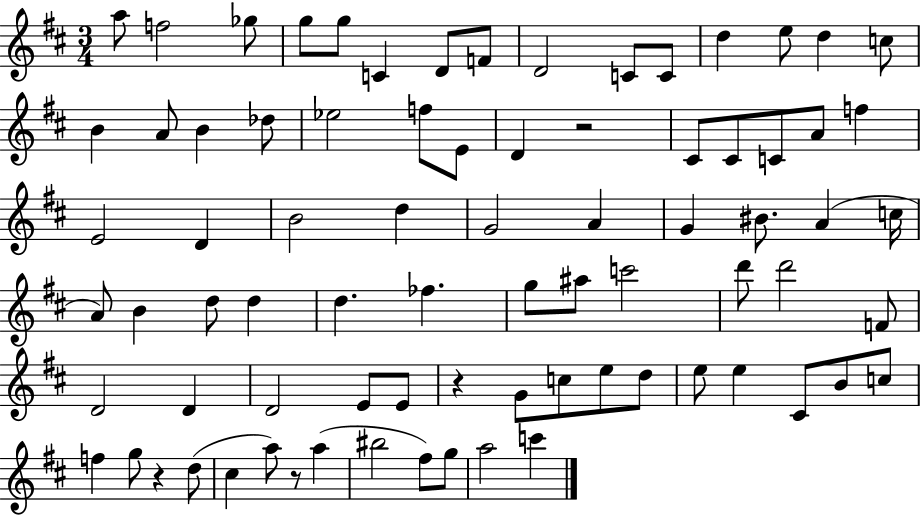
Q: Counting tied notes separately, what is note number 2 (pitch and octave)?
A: F5